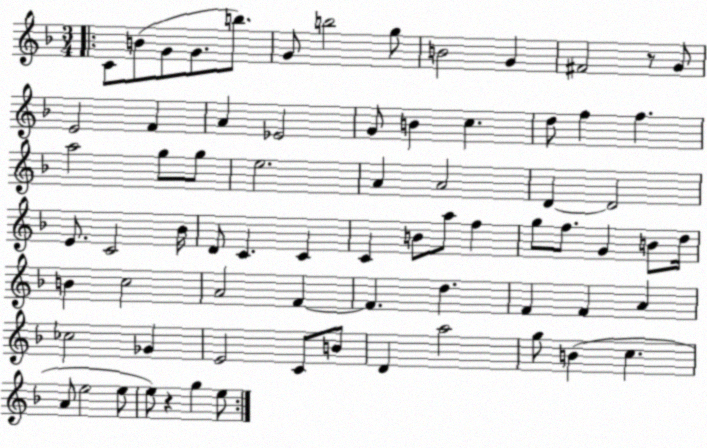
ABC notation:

X:1
T:
M:3/4
L:1/8
K:F
|: C (=B G G3/2 =b3/2) | G =b4 g | =B4 G2 | ^F4 z G |
E4 F2 | A2 _E4 | G =B2 c3 | d f2 f3 |
a4 g g | e6 | A2 A4 | D2- D4 |
E3/2 C4 B/2 | D C3 C2 | C2 =B a f2 | g f3/2 G2 =B d/2 |
=B2 c4 | A4 F2- | F3 d3 | F2 F2 A2 |
_c4 _G2 | E4 C =B | D2 a4 | g (=B2 c3 |
A e4 e | e) z2 g2 e :|